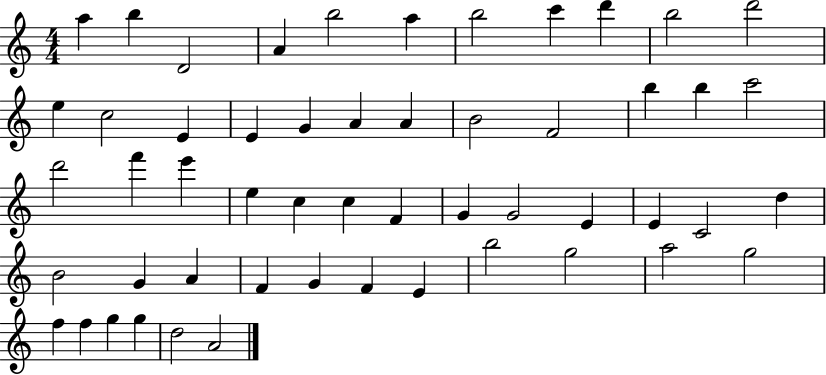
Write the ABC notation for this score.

X:1
T:
M:4/4
L:1/8
K:C
a2 b2 D4 | A2 b4 a2 | b4 c'2 d'2 | b4 d'4 |
e2 c4 E2 | E2 G2 A2 A2 | B4 F4 | b2 b2 c'4 |
d'4 f'2 e'2 | e2 c2 c2 F2 | G2 G4 E2 | E2 C4 d2 |
B4 G2 A2 | F2 G2 F2 E2 | b4 g4 | a4 g4 |
f2 f2 g2 g2 | d4 A4 |]